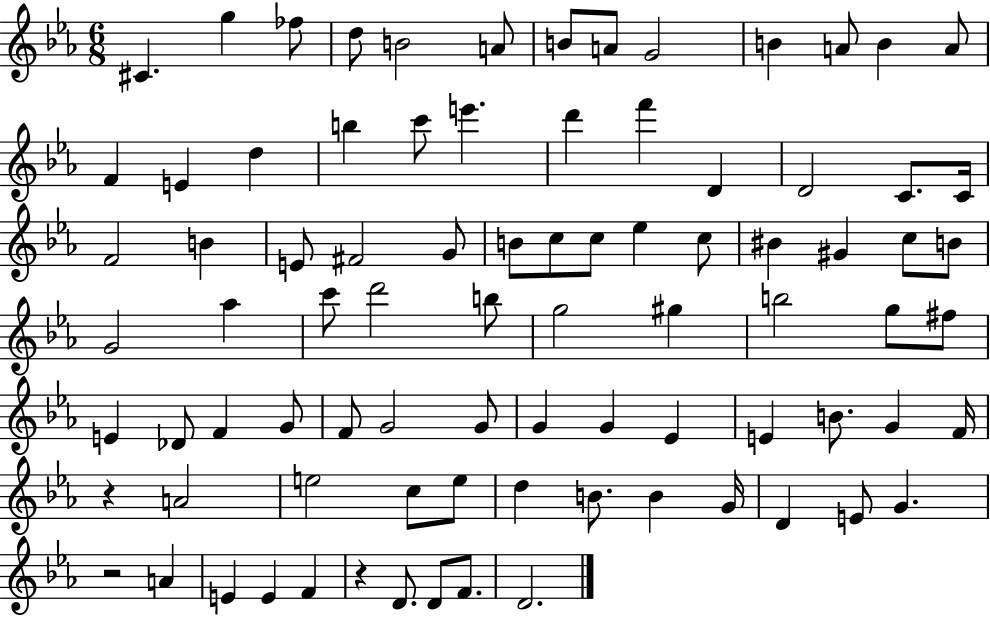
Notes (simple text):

C#4/q. G5/q Fb5/e D5/e B4/h A4/e B4/e A4/e G4/h B4/q A4/e B4/q A4/e F4/q E4/q D5/q B5/q C6/e E6/q. D6/q F6/q D4/q D4/h C4/e. C4/s F4/h B4/q E4/e F#4/h G4/e B4/e C5/e C5/e Eb5/q C5/e B#4/q G#4/q C5/e B4/e G4/h Ab5/q C6/e D6/h B5/e G5/h G#5/q B5/h G5/e F#5/e E4/q Db4/e F4/q G4/e F4/e G4/h G4/e G4/q G4/q Eb4/q E4/q B4/e. G4/q F4/s R/q A4/h E5/h C5/e E5/e D5/q B4/e. B4/q G4/s D4/q E4/e G4/q. R/h A4/q E4/q E4/q F4/q R/q D4/e. D4/e F4/e. D4/h.